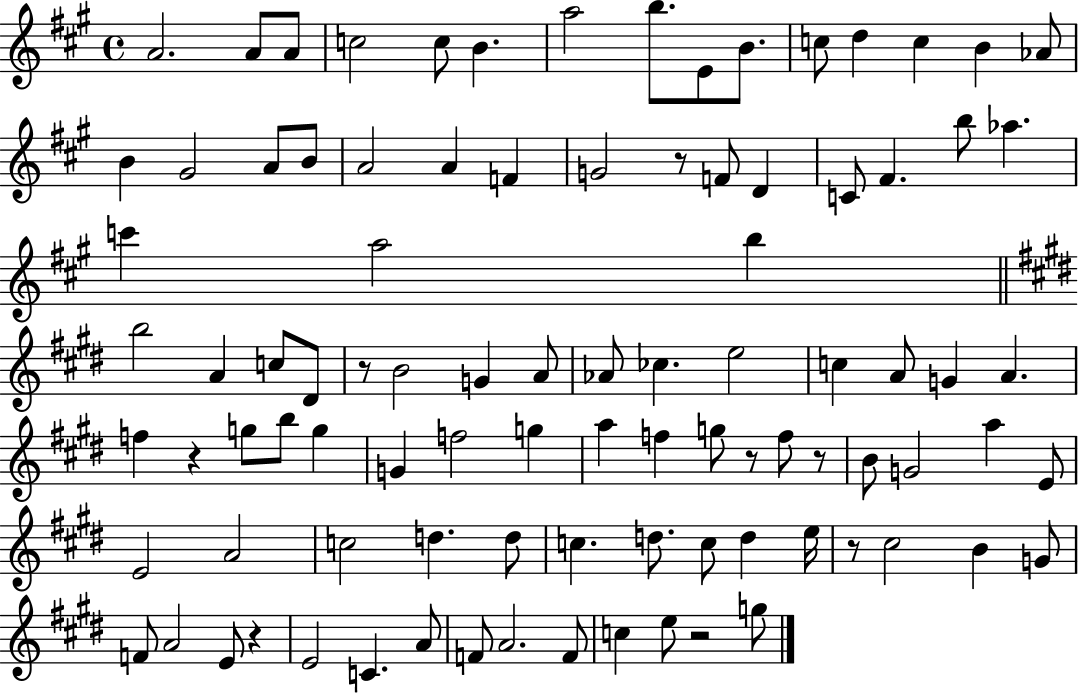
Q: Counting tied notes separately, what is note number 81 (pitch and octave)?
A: F4